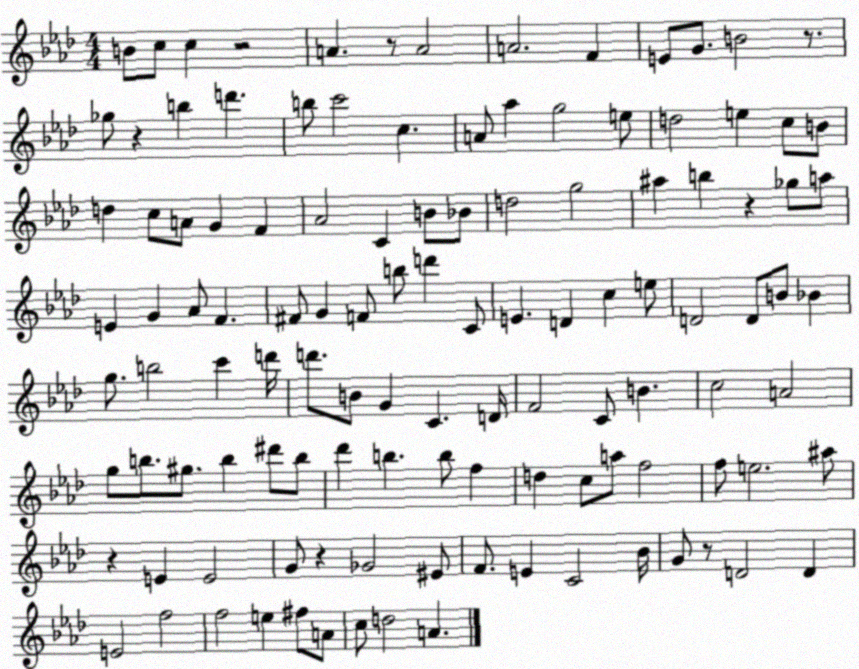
X:1
T:
M:4/4
L:1/8
K:Ab
=B c c2 z4 | =A3 z =A4 | =A6 F2 | =E G3/2 =B4 z3/2 |
_g z2 =b2 =d'3 | =b c'4 c3 | =A _a2 g4 =e | =d4 =e2 c =B |
=d2 c =A G2 F2 | A4 C2 =B _B | =d4 g4 | ^a2 =b2 z2 _g =a |
=E2 G2 A F3 | ^F G2 =F =b =d'2 C | =E3 =D2 c2 =e | =D4 =D =B _B2 |
g3/2 =b4 c'2 =d'/2 | =d'3/2 =B G2 C3 =D/2 | F4 C =B3 | c4 =A4 |
g =b3/2 ^g3/2 =b2 ^d' =b | d'2 =b3 =b f2 | =d2 c =a f4 | f =e6 ^a |
z2 =E2 =E4 | G z2 _G4 ^E | F3/2 =E2 C4 B/2 | G z =D4 =D2 |
=E4 f4 | f4 =e2 ^f =A | c =d4 =A3 |]